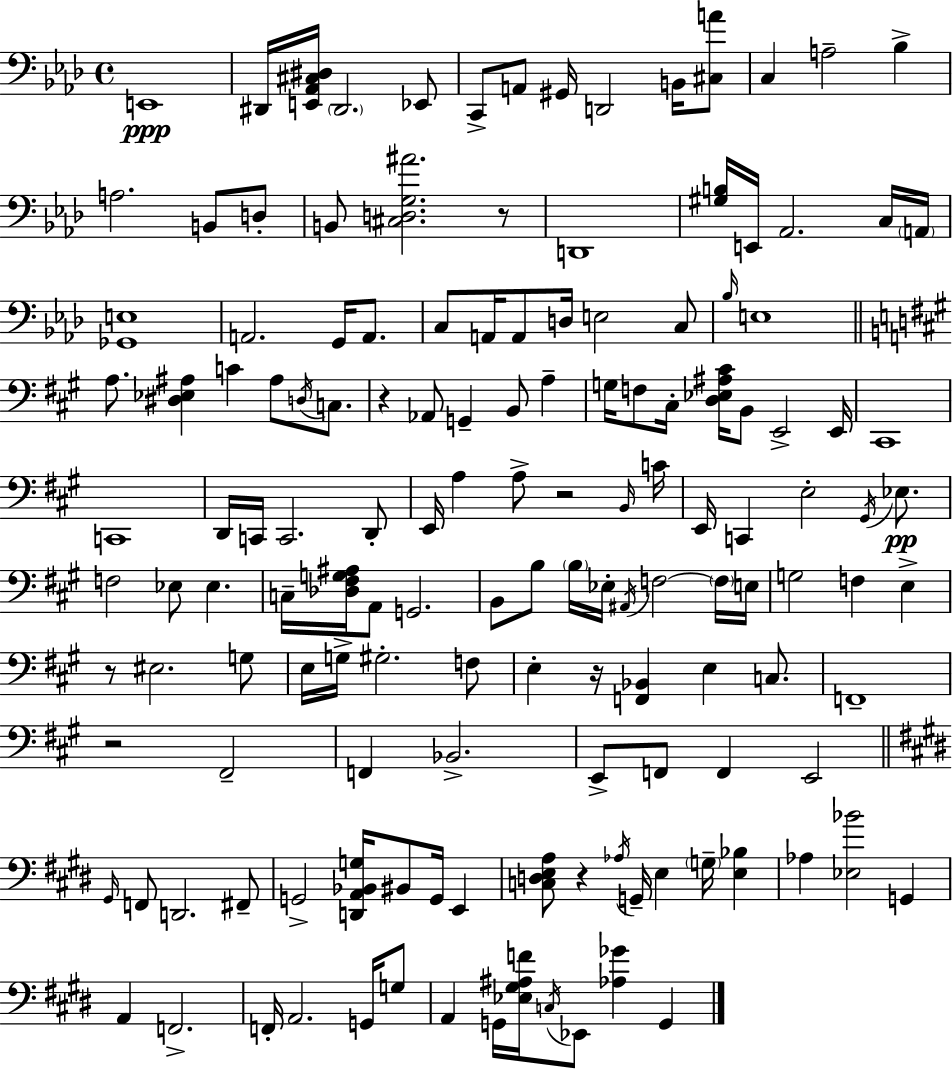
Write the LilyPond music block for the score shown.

{
  \clef bass
  \time 4/4
  \defaultTimeSignature
  \key f \minor
  e,1\ppp | dis,16 <e, aes, cis dis>16 \parenthesize dis,2. ees,8 | c,8-> a,8 gis,16 d,2 b,16 <cis a'>8 | c4 a2-- bes4-> | \break a2. b,8 d8-. | b,8 <cis d g ais'>2. r8 | d,1 | <gis b>16 e,16 aes,2. c16 \parenthesize a,16 | \break <ges, e>1 | a,2. g,16 a,8. | c8 a,16 a,8 d16 e2 c8 | \grace { bes16 } e1 | \break \bar "||" \break \key a \major a8. <dis ees ais>4 c'4 ais8 \acciaccatura { d16 } c8. | r4 aes,8 g,4-- b,8 a4-- | g16 f8 cis16-. <d ees ais cis'>16 b,8 e,2-> e,16 | cis,1 | \break c,1 | d,16 c,16 c,2. d,8-. | e,16 a4 a8-> r2 \grace { b,16 } c'16 | e,16 c,4 e2-. \acciaccatura { gis,16 } ees8.\pp | \break f2 ees8 ees4. | c16-- <des fis g ais>16 a,8 g,2. | b,8 b8 \parenthesize b16 ees16-. \acciaccatura { ais,16 } f2~ \parenthesize f16 e16 | g2 f4 e4-> | \break r8 eis2. g8 | e16 g16-> gis2.-. f8 | e4-. r16 <f, bes,>4 e4 c8. | f,1-- | \break r2 fis,2-- | f,4 bes,2.-> | e,8-> f,8 f,4 e,2 | \bar "||" \break \key e \major \grace { gis,16 } f,8 d,2. fis,8-- | g,2-> <d, a, bes, g>16 bis,8 g,16 e,4 | <c d e a>8 r4 \acciaccatura { aes16 } g,16-- e4 \parenthesize g16-- <e bes>4 | aes4 <ees bes'>2 g,4 | \break a,4 f,2.-> | f,16-. a,2. g,16 g8 | a,4 g,16 <ees gis ais f'>16 \acciaccatura { c16 } ees,8 <aes ges'>4 g,4 | \bar "|."
}